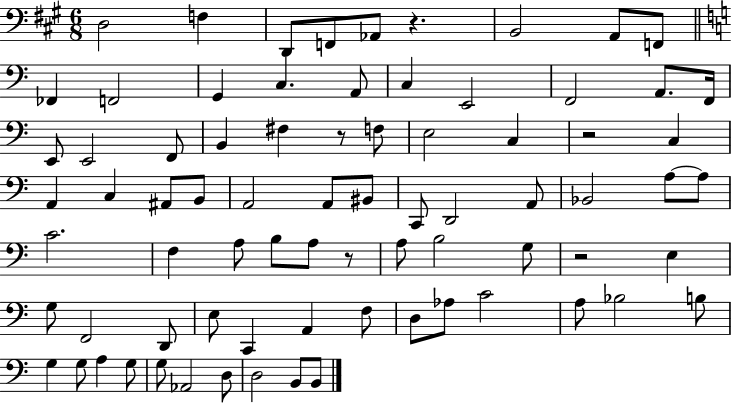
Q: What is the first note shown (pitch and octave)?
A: D3